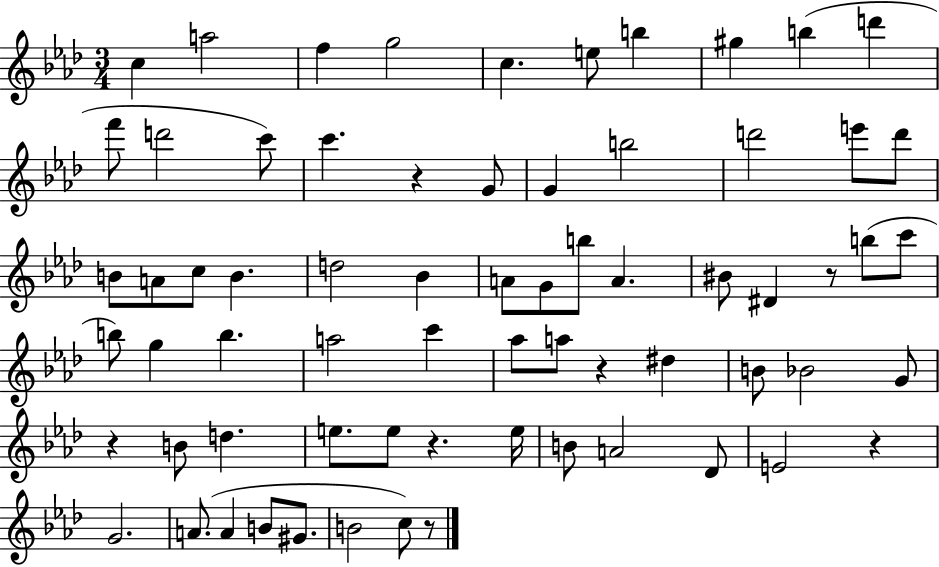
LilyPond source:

{
  \clef treble
  \numericTimeSignature
  \time 3/4
  \key aes \major
  c''4 a''2 | f''4 g''2 | c''4. e''8 b''4 | gis''4 b''4( d'''4 | \break f'''8 d'''2 c'''8) | c'''4. r4 g'8 | g'4 b''2 | d'''2 e'''8 d'''8 | \break b'8 a'8 c''8 b'4. | d''2 bes'4 | a'8 g'8 b''8 a'4. | bis'8 dis'4 r8 b''8( c'''8 | \break b''8) g''4 b''4. | a''2 c'''4 | aes''8 a''8 r4 dis''4 | b'8 bes'2 g'8 | \break r4 b'8 d''4. | e''8. e''8 r4. e''16 | b'8 a'2 des'8 | e'2 r4 | \break g'2. | a'8.( a'4 b'8 gis'8. | b'2 c''8) r8 | \bar "|."
}